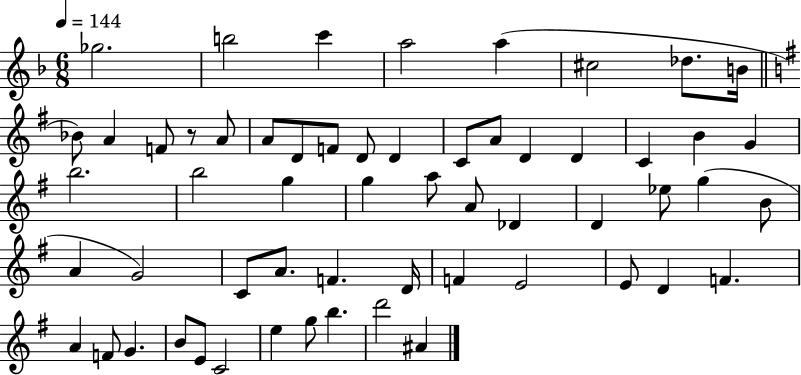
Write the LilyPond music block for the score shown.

{
  \clef treble
  \numericTimeSignature
  \time 6/8
  \key f \major
  \tempo 4 = 144
  ges''2. | b''2 c'''4 | a''2 a''4( | cis''2 des''8. b'16 | \break \bar "||" \break \key g \major bes'8) a'4 f'8 r8 a'8 | a'8 d'8 f'8 d'8 d'4 | c'8 a'8 d'4 d'4 | c'4 b'4 g'4 | \break b''2. | b''2 g''4 | g''4 a''8 a'8 des'4 | d'4 ees''8 g''4( b'8 | \break a'4 g'2) | c'8 a'8. f'4. d'16 | f'4 e'2 | e'8 d'4 f'4. | \break a'4 f'8 g'4. | b'8 e'8 c'2 | e''4 g''8 b''4. | d'''2 ais'4 | \break \bar "|."
}